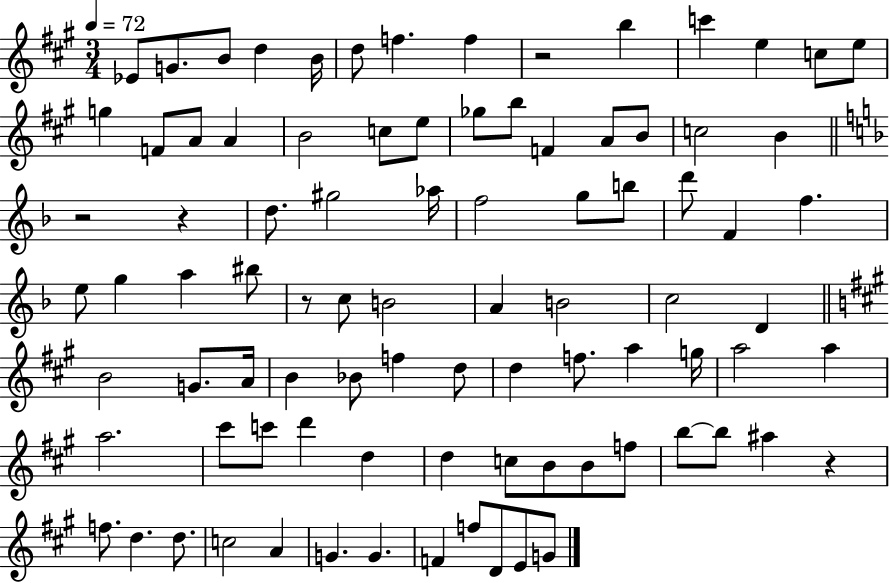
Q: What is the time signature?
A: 3/4